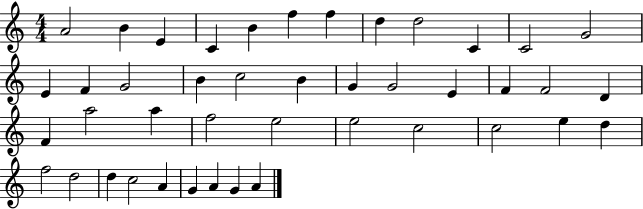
{
  \clef treble
  \numericTimeSignature
  \time 4/4
  \key c \major
  a'2 b'4 e'4 | c'4 b'4 f''4 f''4 | d''4 d''2 c'4 | c'2 g'2 | \break e'4 f'4 g'2 | b'4 c''2 b'4 | g'4 g'2 e'4 | f'4 f'2 d'4 | \break f'4 a''2 a''4 | f''2 e''2 | e''2 c''2 | c''2 e''4 d''4 | \break f''2 d''2 | d''4 c''2 a'4 | g'4 a'4 g'4 a'4 | \bar "|."
}